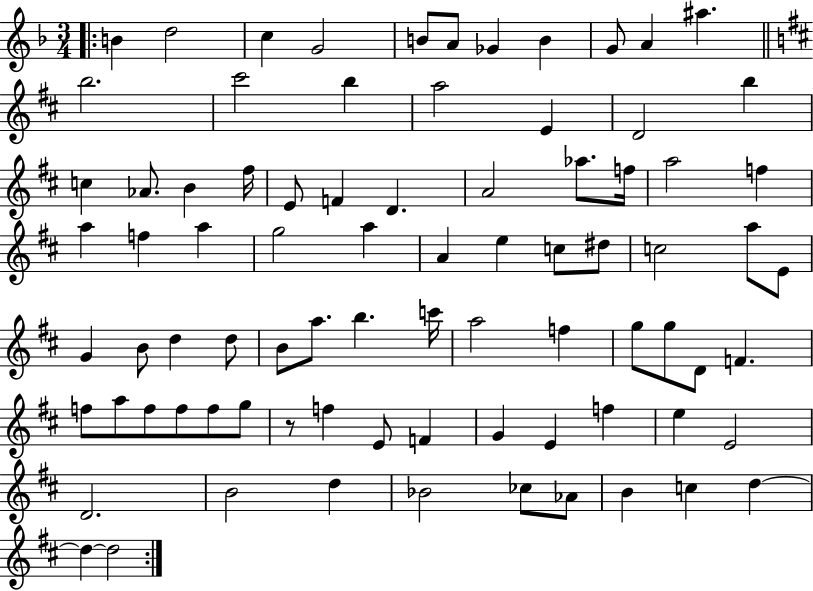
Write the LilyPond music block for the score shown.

{
  \clef treble
  \numericTimeSignature
  \time 3/4
  \key f \major
  \repeat volta 2 { \bar ".|:" b'4 d''2 | c''4 g'2 | b'8 a'8 ges'4 b'4 | g'8 a'4 ais''4. | \break \bar "||" \break \key d \major b''2. | cis'''2 b''4 | a''2 e'4 | d'2 b''4 | \break c''4 aes'8. b'4 fis''16 | e'8 f'4 d'4. | a'2 aes''8. f''16 | a''2 f''4 | \break a''4 f''4 a''4 | g''2 a''4 | a'4 e''4 c''8 dis''8 | c''2 a''8 e'8 | \break g'4 b'8 d''4 d''8 | b'8 a''8. b''4. c'''16 | a''2 f''4 | g''8 g''8 d'8 f'4. | \break f''8 a''8 f''8 f''8 f''8 g''8 | r8 f''4 e'8 f'4 | g'4 e'4 f''4 | e''4 e'2 | \break d'2. | b'2 d''4 | bes'2 ces''8 aes'8 | b'4 c''4 d''4~ | \break d''4~ d''2 | }
}